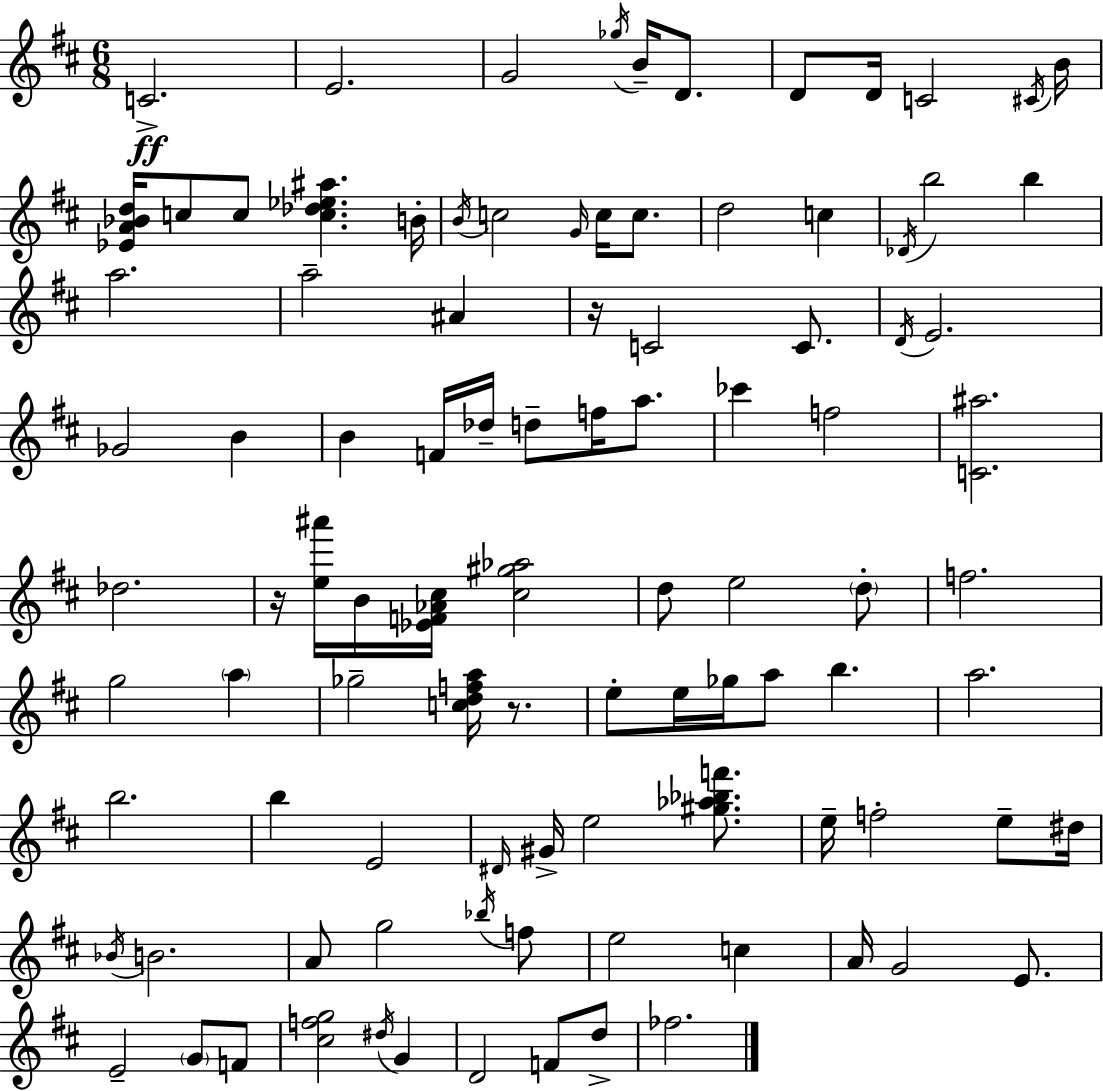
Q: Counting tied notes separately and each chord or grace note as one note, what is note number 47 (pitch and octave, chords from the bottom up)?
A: B4